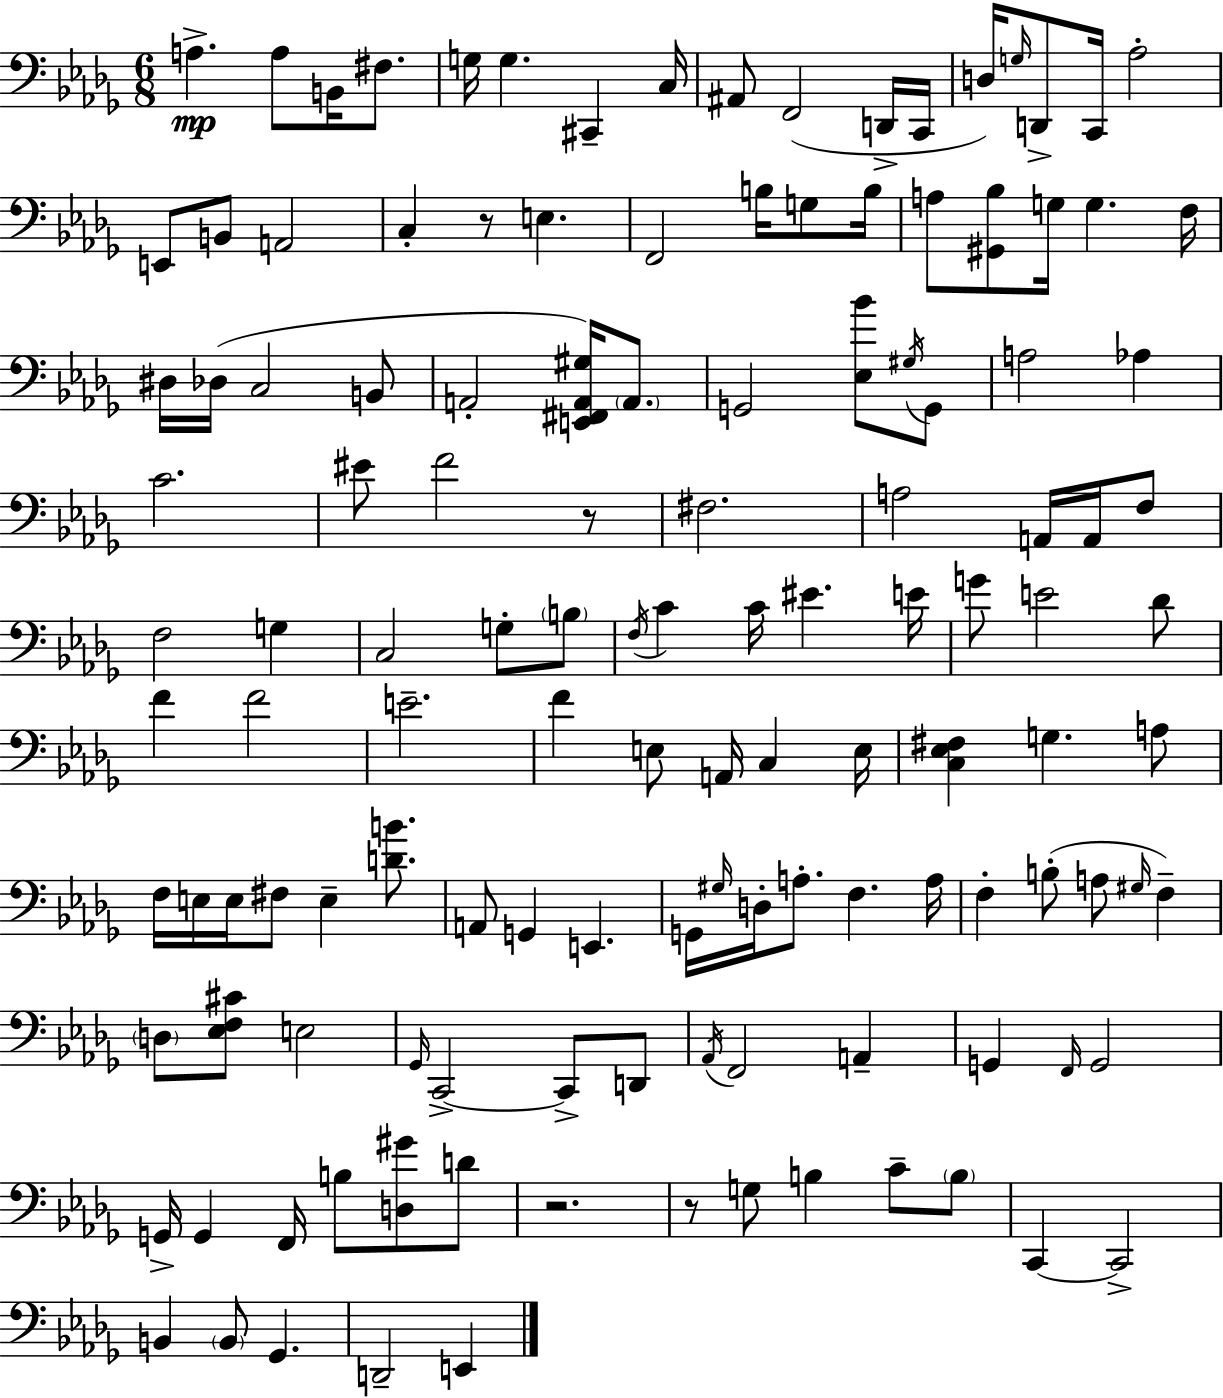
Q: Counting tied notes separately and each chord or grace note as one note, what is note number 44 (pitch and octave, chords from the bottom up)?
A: Ab3